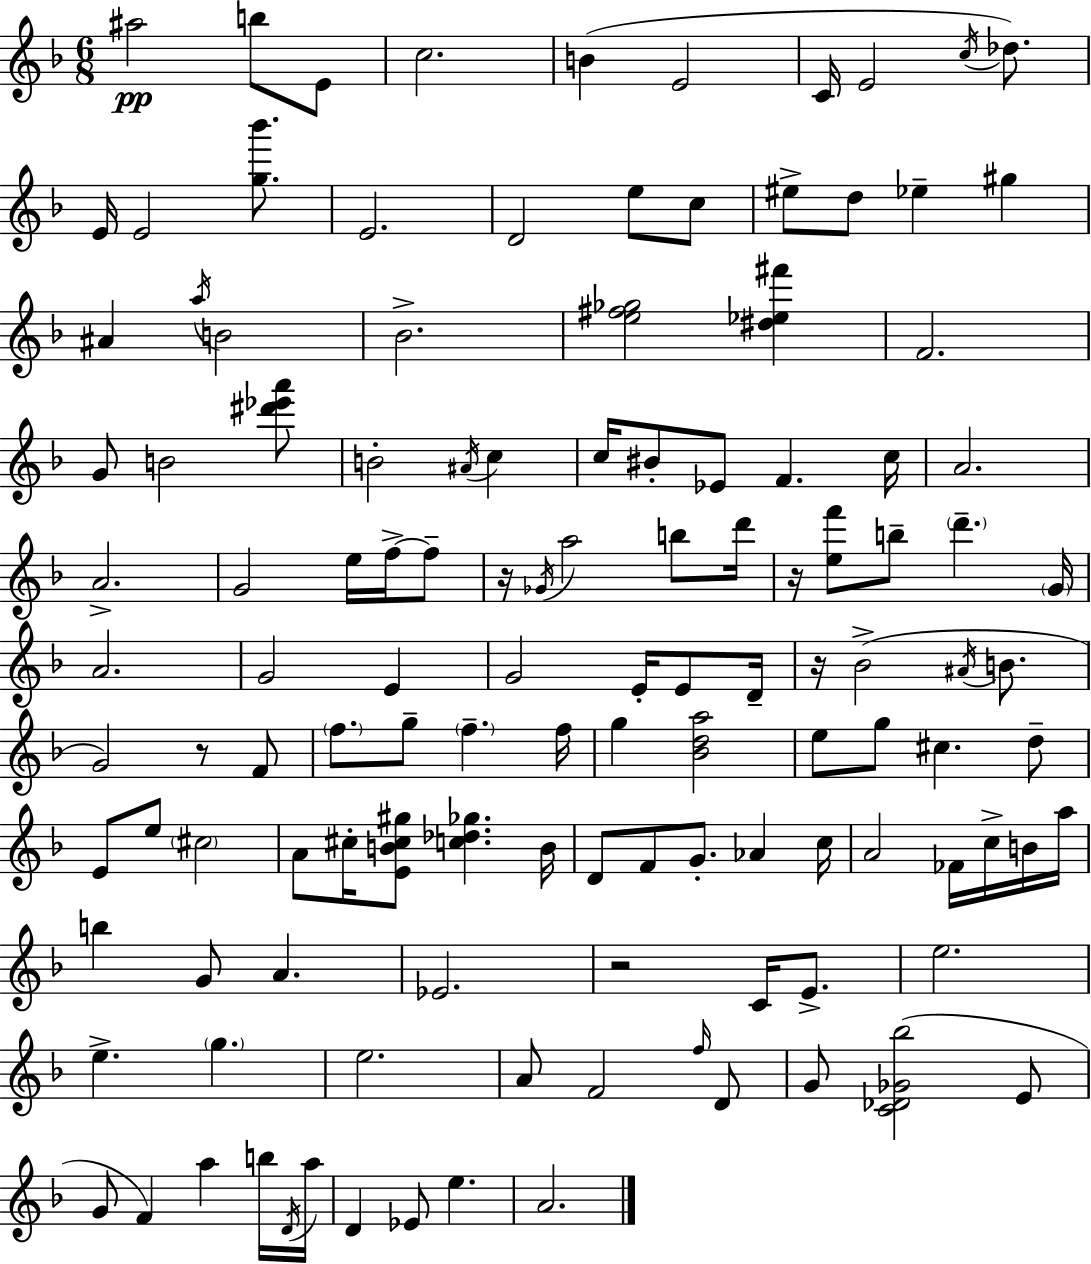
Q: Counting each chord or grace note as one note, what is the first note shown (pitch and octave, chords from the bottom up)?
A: A#5